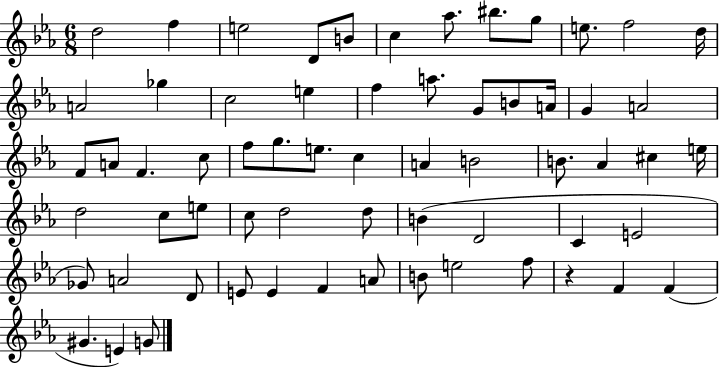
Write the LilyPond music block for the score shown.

{
  \clef treble
  \numericTimeSignature
  \time 6/8
  \key ees \major
  d''2 f''4 | e''2 d'8 b'8 | c''4 aes''8. bis''8. g''8 | e''8. f''2 d''16 | \break a'2 ges''4 | c''2 e''4 | f''4 a''8. g'8 b'8 a'16 | g'4 a'2 | \break f'8 a'8 f'4. c''8 | f''8 g''8. e''8. c''4 | a'4 b'2 | b'8. aes'4 cis''4 e''16 | \break d''2 c''8 e''8 | c''8 d''2 d''8 | b'4( d'2 | c'4 e'2 | \break ges'8) a'2 d'8 | e'8 e'4 f'4 a'8 | b'8 e''2 f''8 | r4 f'4 f'4( | \break gis'4. e'4) g'8 | \bar "|."
}